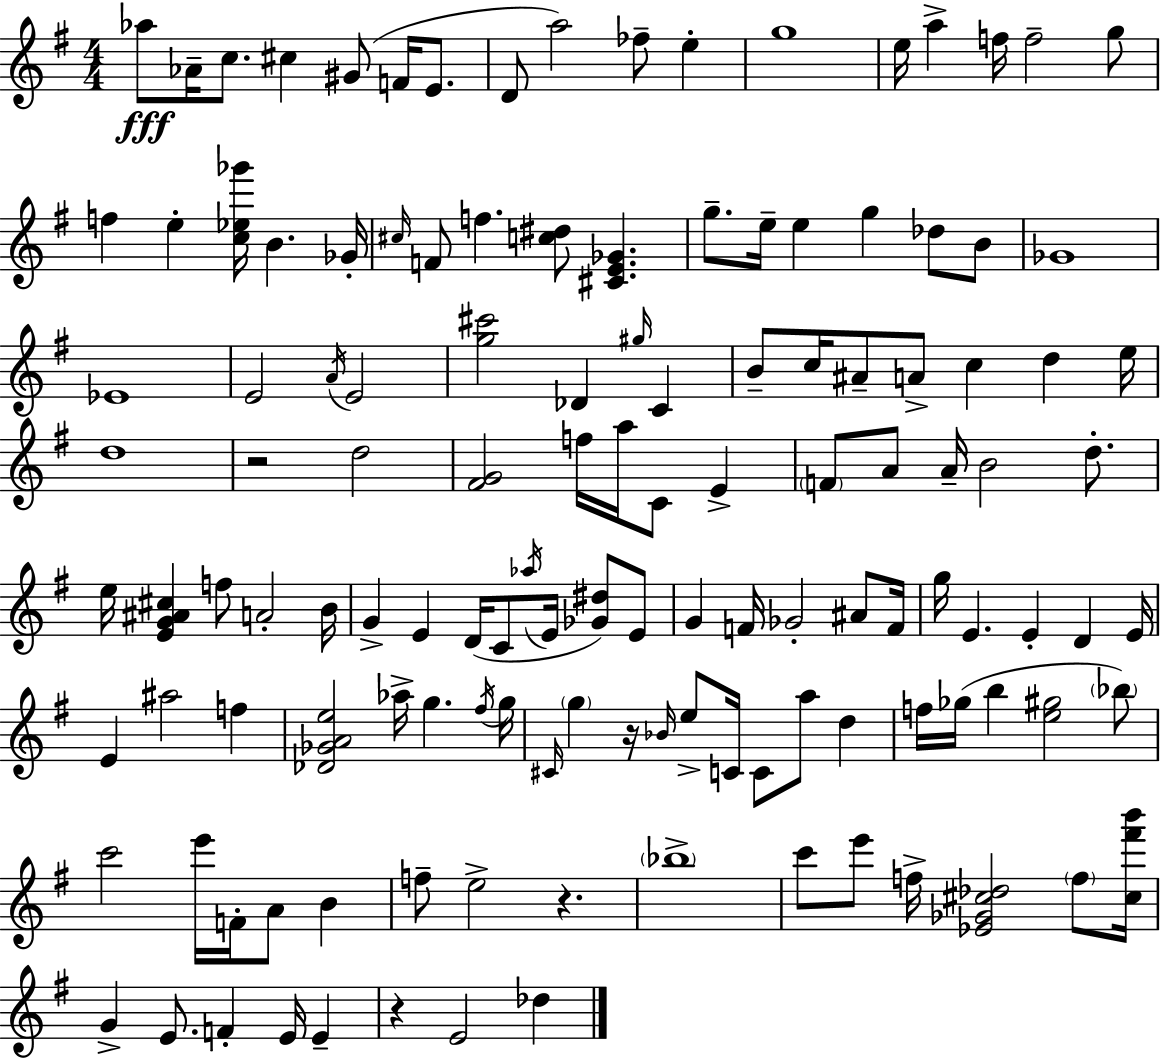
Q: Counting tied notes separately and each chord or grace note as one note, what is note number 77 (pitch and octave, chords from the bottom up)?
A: Gb4